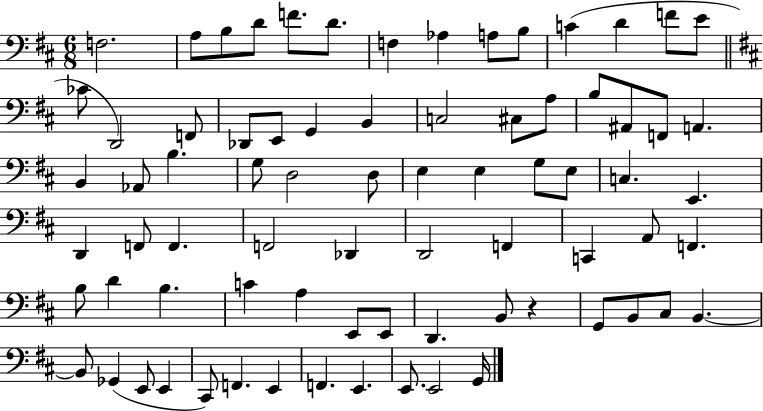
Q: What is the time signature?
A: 6/8